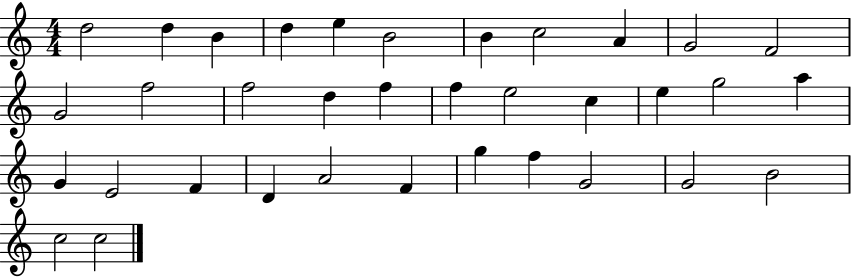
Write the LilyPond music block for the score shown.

{
  \clef treble
  \numericTimeSignature
  \time 4/4
  \key c \major
  d''2 d''4 b'4 | d''4 e''4 b'2 | b'4 c''2 a'4 | g'2 f'2 | \break g'2 f''2 | f''2 d''4 f''4 | f''4 e''2 c''4 | e''4 g''2 a''4 | \break g'4 e'2 f'4 | d'4 a'2 f'4 | g''4 f''4 g'2 | g'2 b'2 | \break c''2 c''2 | \bar "|."
}